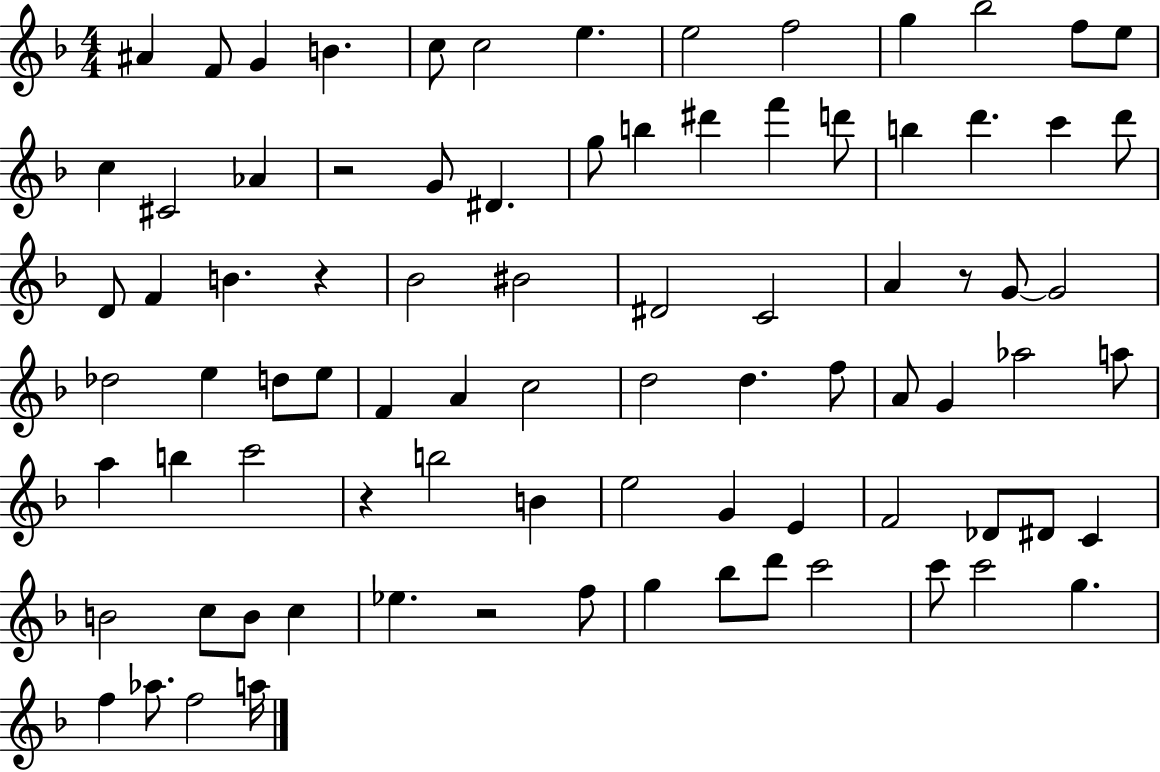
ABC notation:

X:1
T:
M:4/4
L:1/8
K:F
^A2 F G2 =B3 | c c4 e3 | e4 f4 | g2 b4 f e |
c2 ^C4 _A2 | z4 G ^D3 | g =b2 ^d'2 f'2 =d' | =b2 d'3 c'2 d' |
D F2 =B3 z2 | B4 ^B4 | ^D4 C4 | A2 z G- G4 |
_d4 e2 =d e | F2 A2 c4 | d4 d3 f | A G2 _a4 =a |
a2 =b2 c'4 | z2 =b4 =B2 | e4 G2 E2 | F4 _D ^D C2 |
=B4 c =B c2 | _e3 z4 f | g2 b d' c'4 | c' c'4 g3 |
f2 _a3/2 f4 =a/2 |]